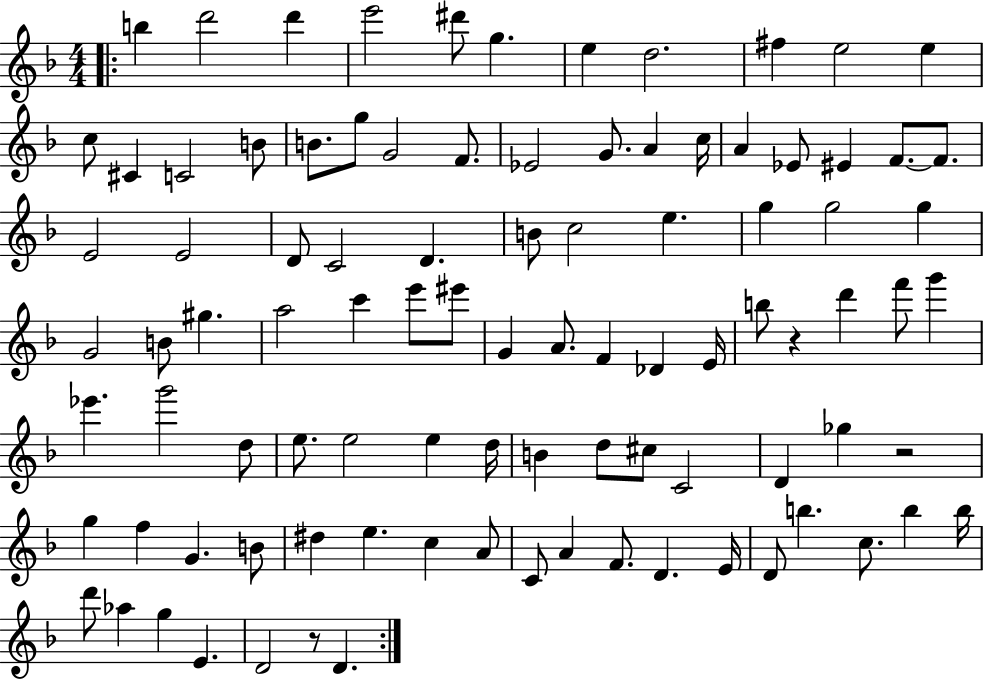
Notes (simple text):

B5/q D6/h D6/q E6/h D#6/e G5/q. E5/q D5/h. F#5/q E5/h E5/q C5/e C#4/q C4/h B4/e B4/e. G5/e G4/h F4/e. Eb4/h G4/e. A4/q C5/s A4/q Eb4/e E#4/q F4/e. F4/e. E4/h E4/h D4/e C4/h D4/q. B4/e C5/h E5/q. G5/q G5/h G5/q G4/h B4/e G#5/q. A5/h C6/q E6/e E#6/e G4/q A4/e. F4/q Db4/q E4/s B5/e R/q D6/q F6/e G6/q Eb6/q. G6/h D5/e E5/e. E5/h E5/q D5/s B4/q D5/e C#5/e C4/h D4/q Gb5/q R/h G5/q F5/q G4/q. B4/e D#5/q E5/q. C5/q A4/e C4/e A4/q F4/e. D4/q. E4/s D4/e B5/q. C5/e. B5/q B5/s D6/e Ab5/q G5/q E4/q. D4/h R/e D4/q.